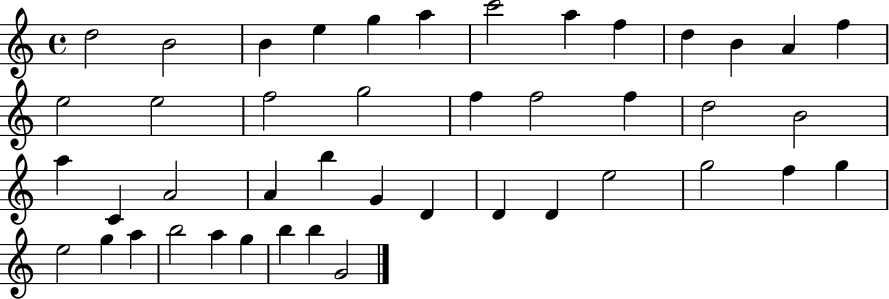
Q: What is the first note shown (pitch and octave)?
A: D5